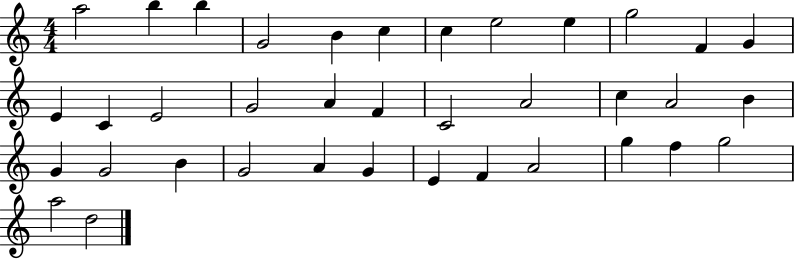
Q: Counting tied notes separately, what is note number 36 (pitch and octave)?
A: A5